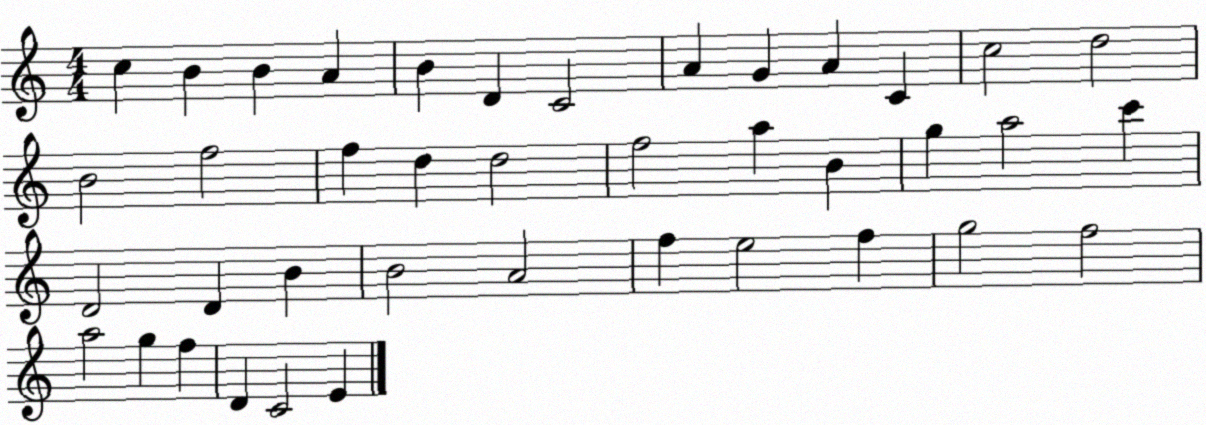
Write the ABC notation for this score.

X:1
T:
M:4/4
L:1/8
K:C
c2 B2 B2 A2 | B2 D2 C4 | A2 G2 A2 C2 | c4 d4 |
B4 f4 | f2 d2 d4 | f4 a2 B2 | g2 a4 c'2 |
D4 D2 B2 | B4 A4 | f2 e4 f2 | g4 f4 |
a4 g2 f2 | D2 C4 E2 |]